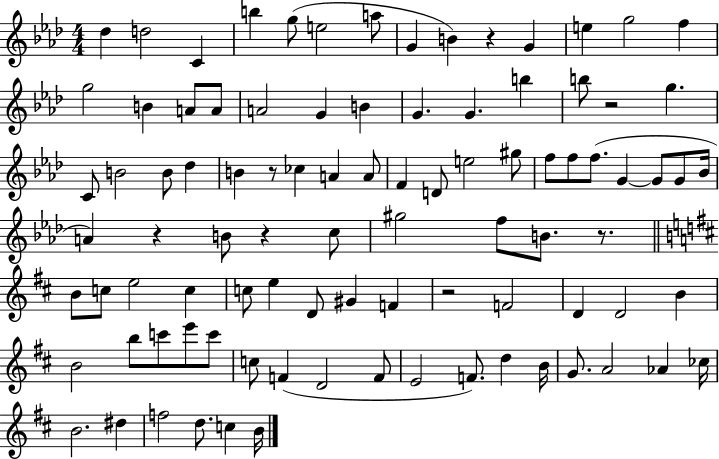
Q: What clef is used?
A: treble